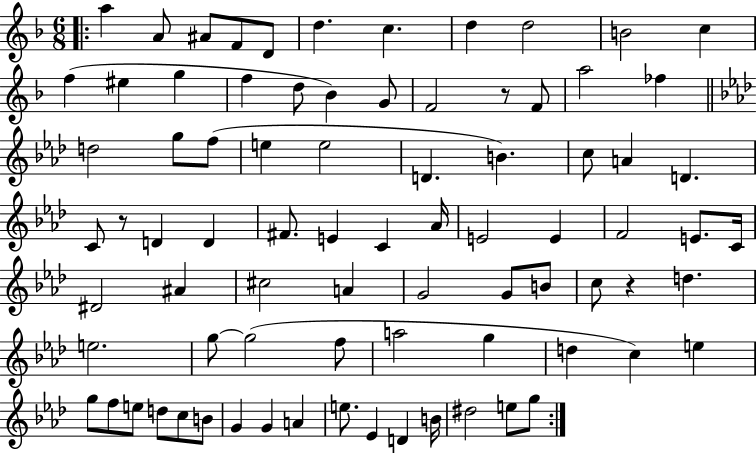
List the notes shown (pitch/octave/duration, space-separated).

A5/q A4/e A#4/e F4/e D4/e D5/q. C5/q. D5/q D5/h B4/h C5/q F5/q E#5/q G5/q F5/q D5/e Bb4/q G4/e F4/h R/e F4/e A5/h Fb5/q D5/h G5/e F5/e E5/q E5/h D4/q. B4/q. C5/e A4/q D4/q. C4/e R/e D4/q D4/q F#4/e. E4/q C4/q Ab4/s E4/h E4/q F4/h E4/e. C4/s D#4/h A#4/q C#5/h A4/q G4/h G4/e B4/e C5/e R/q D5/q. E5/h. G5/e G5/h F5/e A5/h G5/q D5/q C5/q E5/q G5/e F5/e E5/e D5/e C5/e B4/e G4/q G4/q A4/q E5/e. Eb4/q D4/q B4/s D#5/h E5/e G5/e